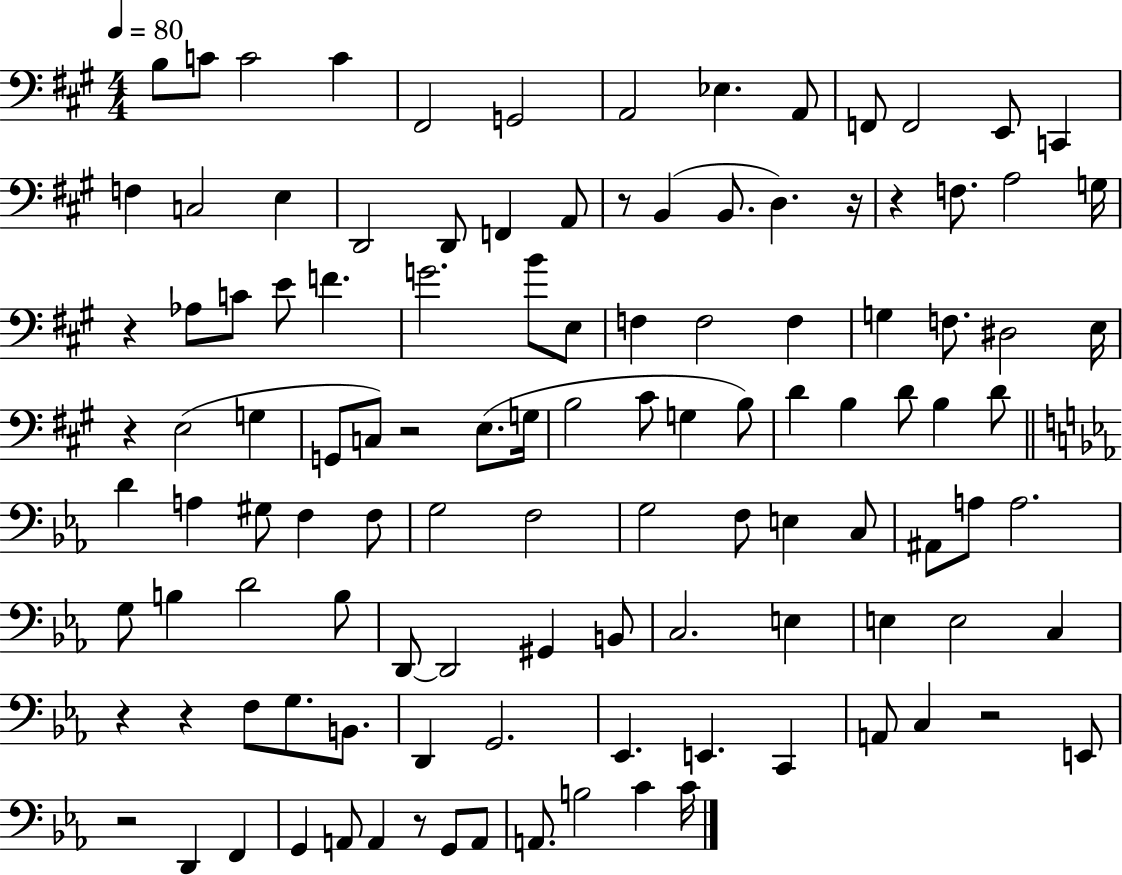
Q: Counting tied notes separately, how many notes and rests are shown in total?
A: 115